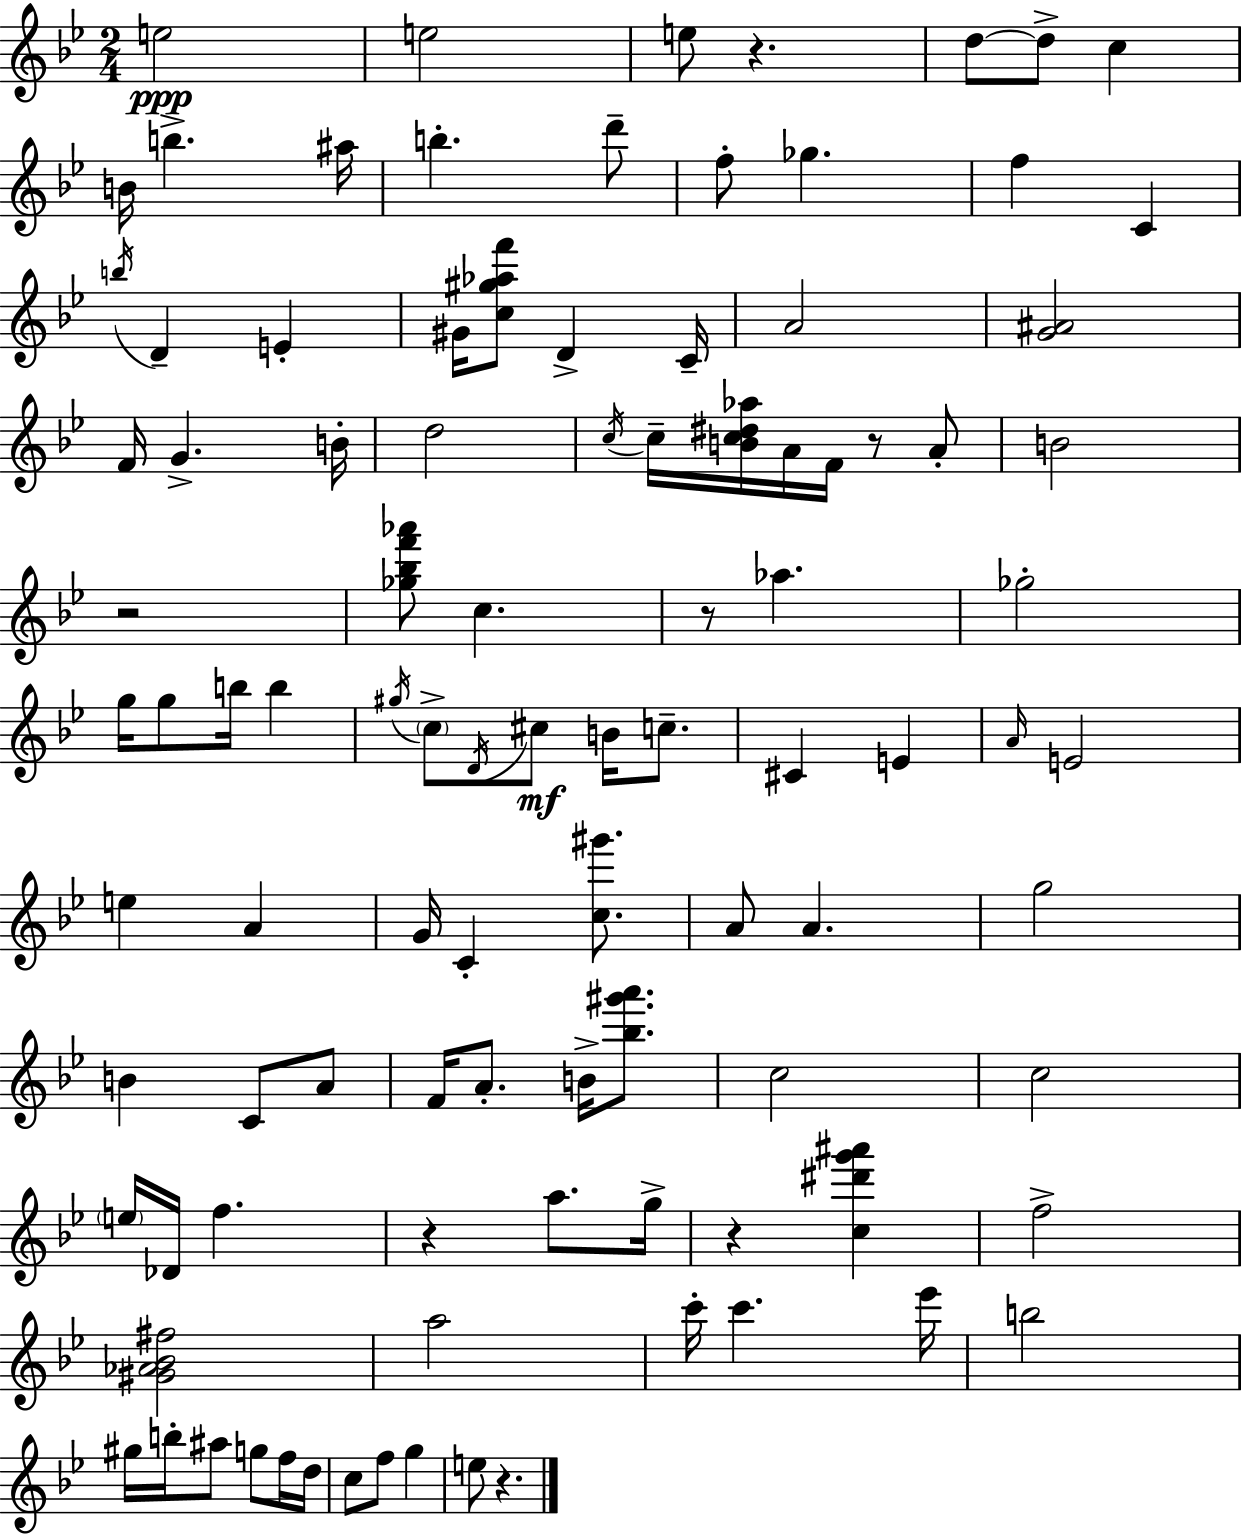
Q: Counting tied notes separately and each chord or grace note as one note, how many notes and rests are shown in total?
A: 100